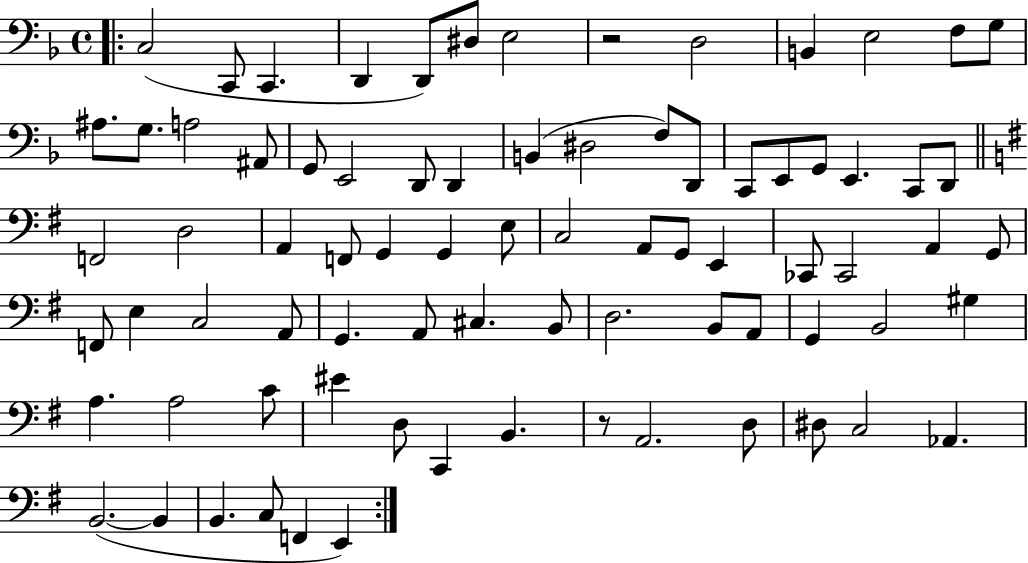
X:1
T:
M:C
L:1/8
K:F clef=bass
|: (C,4 C,, C,,3 | D,,2 D,,) ^D, E,4 | z4 D,4 | =B,,2 E,4 F, G, |
^A,3/2 G,3/2 =A,4 ^A,, | G,, E,,4 D,, D,,2 | (=B,,2 ^D,4 F,) =D,, | C,, E,, G,, E,,3 C,, D,, ||
K:Em clef=bass
=F,,4 D,4 | A,,2 =F,, G,,2 G,,2 E, | C,4 A,, G,, E,,2 | _C,, _C,,4 A,,2 G,, |
=F,, E,2 C,4 A,, | G,,3 A,, ^C,3 B,, | D,6 B,, A,, | G,,2 B,,4 ^G,2 |
A,3 A,4 C | ^E2 D, C,,2 B,,3 | z A,,6 D, | ^D, C,4 _A,,3 |
(B,,6- B,,2 | B,,3 C, =F,,2 E,,2) :|